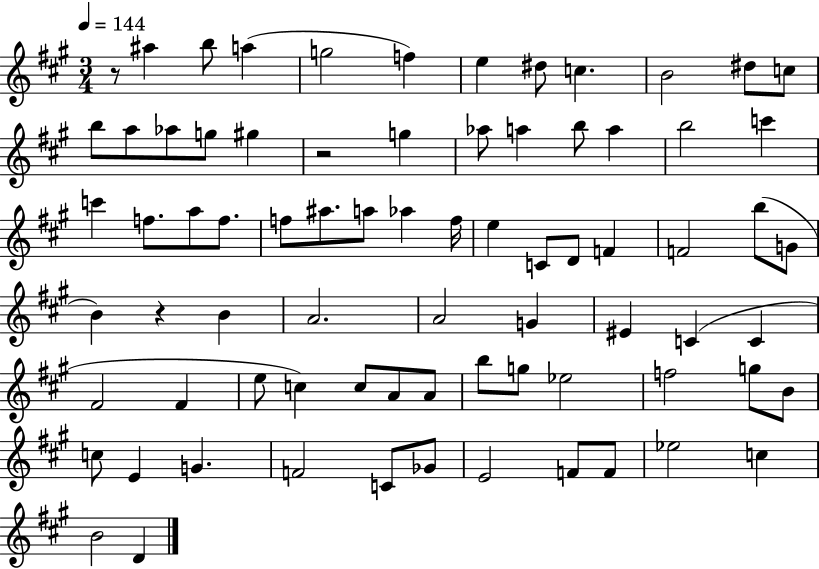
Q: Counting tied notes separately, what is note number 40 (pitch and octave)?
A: B4